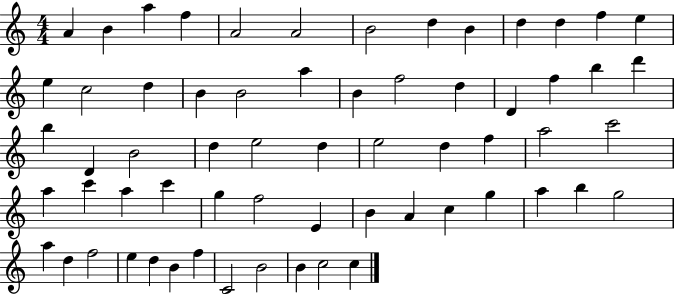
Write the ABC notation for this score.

X:1
T:
M:4/4
L:1/8
K:C
A2 B2 a2 f2 | A4 A4 | B4 d2 B2 | d2 d2 f2 e2 |
e2 c4 d2 | B2 B4 a2 | B2 f4 d2 | D2 f2 b2 d'2 |
b2 D2 B4 | d2 e4 d2 | e4 d2 f2 | a4 c'4 |
a2 c'2 a2 c'2 | g2 f4 E2 | B2 A2 c2 g2 | a2 b2 g4 |
a2 d2 f4 | e2 d2 B2 f2 | C4 B4 | B2 c4 c2 |]